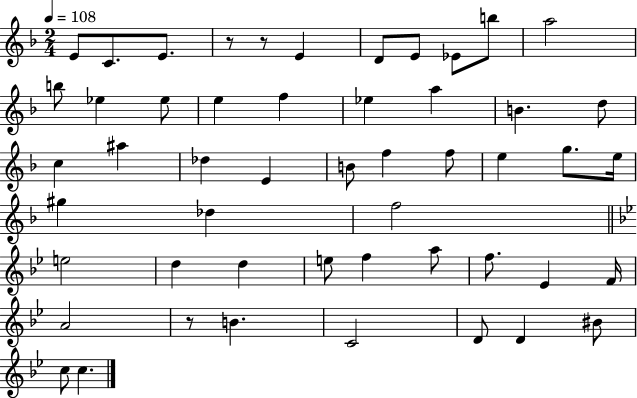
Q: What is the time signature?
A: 2/4